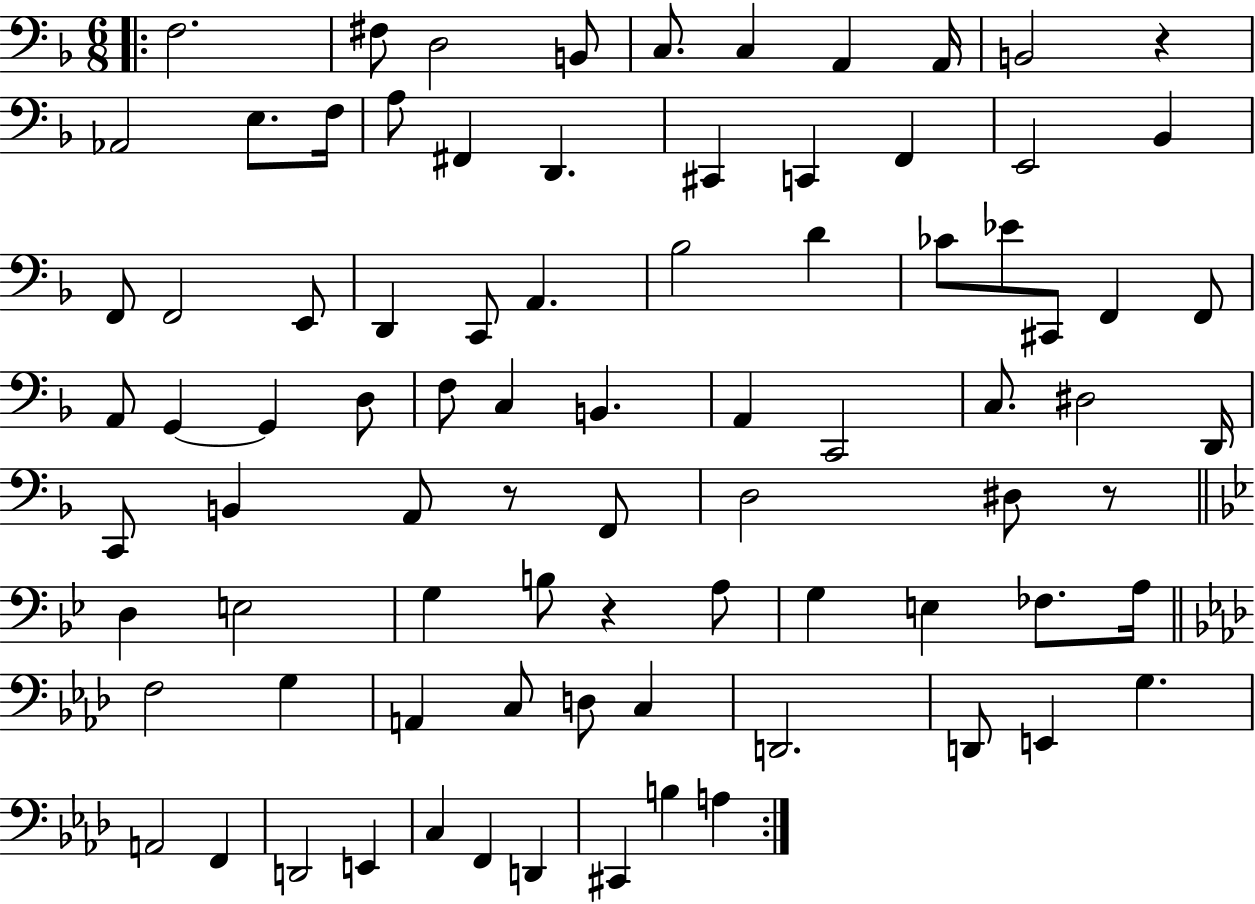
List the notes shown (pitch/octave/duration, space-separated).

F3/h. F#3/e D3/h B2/e C3/e. C3/q A2/q A2/s B2/h R/q Ab2/h E3/e. F3/s A3/e F#2/q D2/q. C#2/q C2/q F2/q E2/h Bb2/q F2/e F2/h E2/e D2/q C2/e A2/q. Bb3/h D4/q Cb4/e Eb4/e C#2/e F2/q F2/e A2/e G2/q G2/q D3/e F3/e C3/q B2/q. A2/q C2/h C3/e. D#3/h D2/s C2/e B2/q A2/e R/e F2/e D3/h D#3/e R/e D3/q E3/h G3/q B3/e R/q A3/e G3/q E3/q Fb3/e. A3/s F3/h G3/q A2/q C3/e D3/e C3/q D2/h. D2/e E2/q G3/q. A2/h F2/q D2/h E2/q C3/q F2/q D2/q C#2/q B3/q A3/q